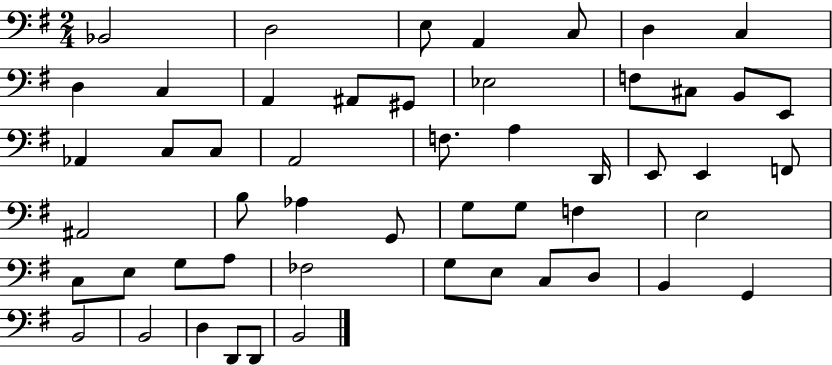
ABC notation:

X:1
T:
M:2/4
L:1/8
K:G clef=bass
_B,,4 | D,4 | E, A,,2 C, | D,2 C,2 |
D,2 C,2 | A,,2 ^A,, ^G,, | _E,4 | =F, ^C, B,, E,, |
_A,,2 C, C, | A,,4 | =F,3/2 A,2 D,,/2 | E,, E,,2 =F,, |
^A,,4 | B, _A,2 G,, | G, G, =F,2 | E,4 |
C, E, G, A, | _F,4 | G, E, C, D, | B,,2 G,,2 |
B,,4 | B,,4 | D,2 D,, D,, | B,,4 |]